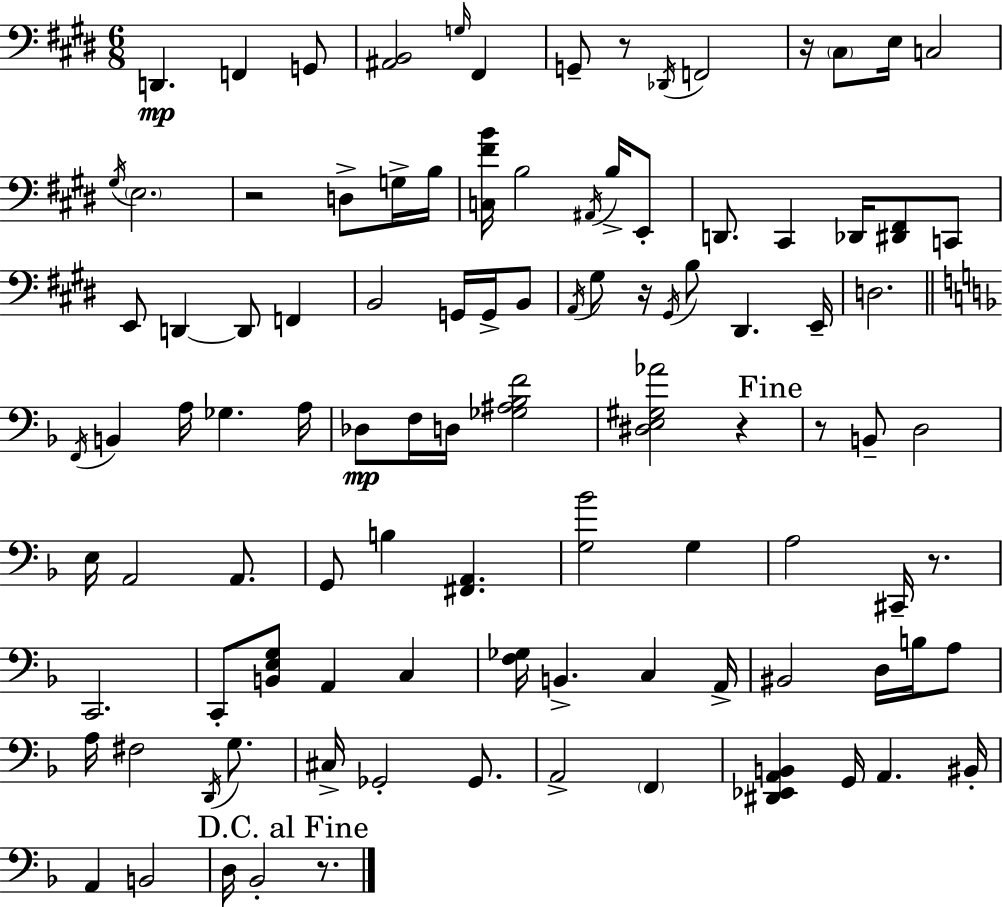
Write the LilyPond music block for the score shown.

{
  \clef bass
  \numericTimeSignature
  \time 6/8
  \key e \major
  d,4.\mp f,4 g,8 | <ais, b,>2 \grace { g16 } fis,4 | g,8-- r8 \acciaccatura { des,16 } f,2 | r16 \parenthesize cis8 e16 c2 | \break \acciaccatura { gis16 } \parenthesize e2. | r2 d8-> g16-> b16 | <c fis' b'>16 b2 \acciaccatura { ais,16 } b16-> e,8-. | d,8. cis,4 des,16 <dis, fis,>8 c,8 | \break e,8 d,4~ d,8 f,4 | b,2 g,16 g,16-> b,8 | \acciaccatura { a,16 } gis8 r16 \acciaccatura { gis,16 } b8 dis,4. e,16-- | d2. | \break \bar "||" \break \key f \major \acciaccatura { f,16 } b,4 a16 ges4. a16 | des8\mp f16 d16 <ges ais bes f'>2 | <dis e gis aes'>2 r4 | \once \override Score.RehearsalMark.break-visibility = #begin-of-line-invisible \once \override Score.RehearsalMark.self-alignment-X = #RIGHT \mark "Fine" r8 b,8-- d2 | \break e16 a,2 a,8. | g,8 b4 <fis, a,>4. | <g bes'>2 g4 | a2 cis,16-- r8. | \break c,2. | c,8-. <b, e g>8 a,4 c4 | <f ges>16 b,4.-> c4 a,16-> | bis,2 d16 b16 a8 | \break a16 fis2 \acciaccatura { d,16 } g8. | cis16-> ges,2-. ges,8. | a,2-> \parenthesize f,4 | <dis, ees, a, b,>4 g,16 a,4. bis,16-. | \break a,4 b,2 | d16 bes,2-. r8. | \once \override Score.RehearsalMark.break-visibility = #begin-of-line-invisible \once \override Score.RehearsalMark.self-alignment-X = #RIGHT \mark "D.C. al Fine" \bar "|."
}